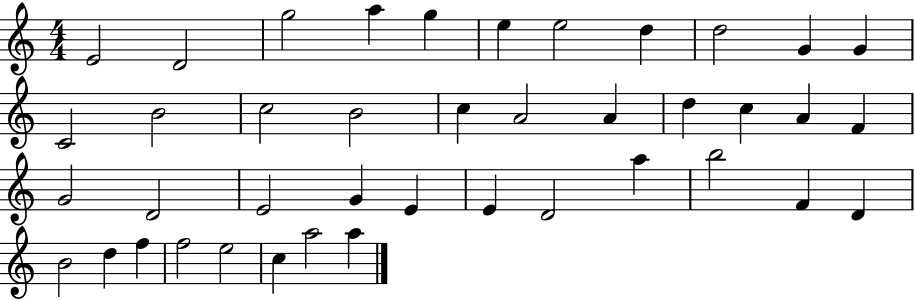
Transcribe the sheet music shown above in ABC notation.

X:1
T:
M:4/4
L:1/8
K:C
E4 D4 | g4 a2 g2 | e2 e4 d2 | d4 G2 G2 |
C4 B4 | c4 B4 | c2 A4 A2 | d2 c2 A2 F2 |
G4 D4 | E4 G2 E2 | E2 D4 a2 | b4 F2 D2 |
B4 d2 f2 | f4 e4 | c2 a4 a2 |]